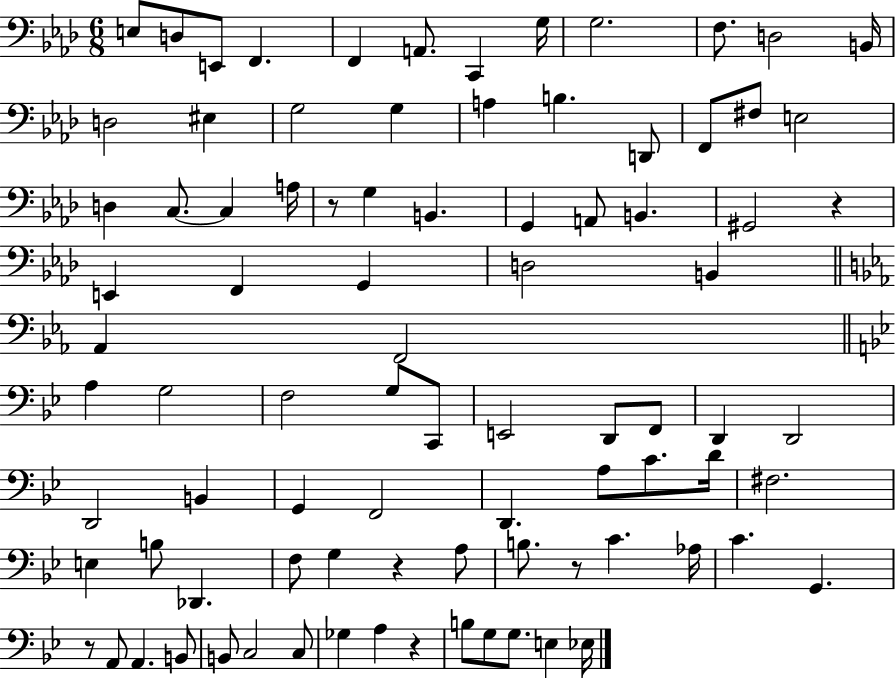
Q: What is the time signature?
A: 6/8